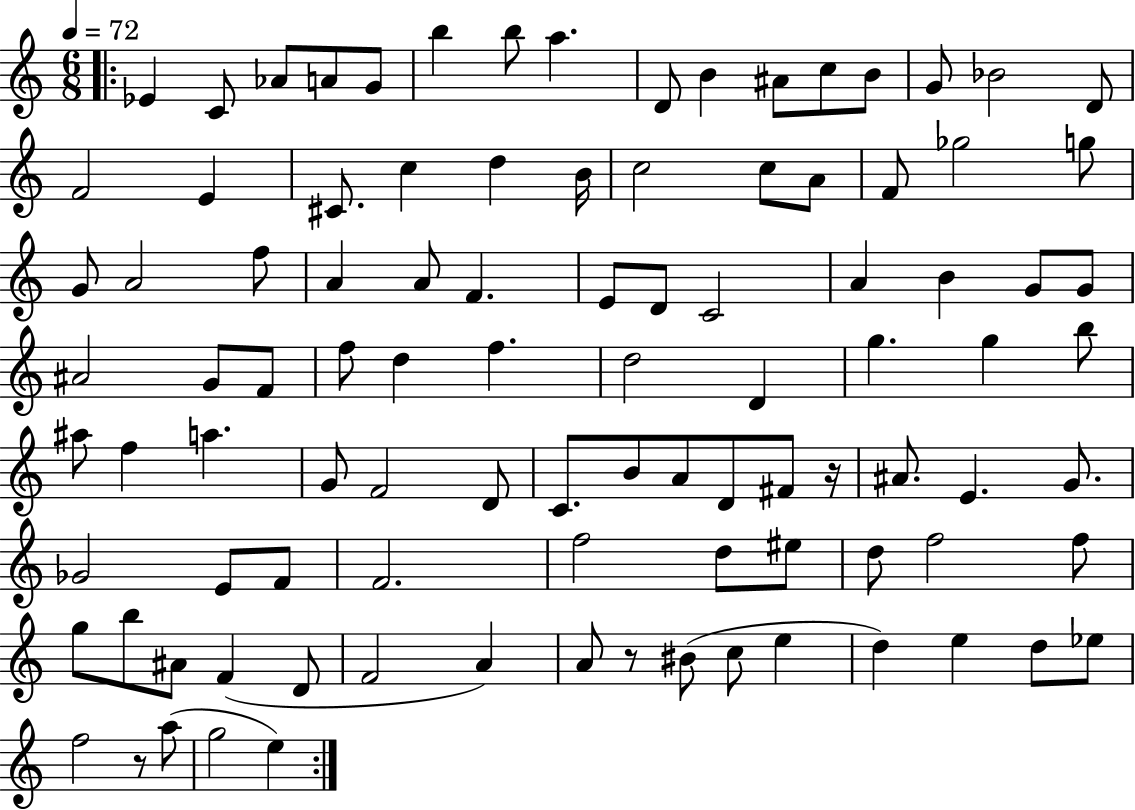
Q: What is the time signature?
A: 6/8